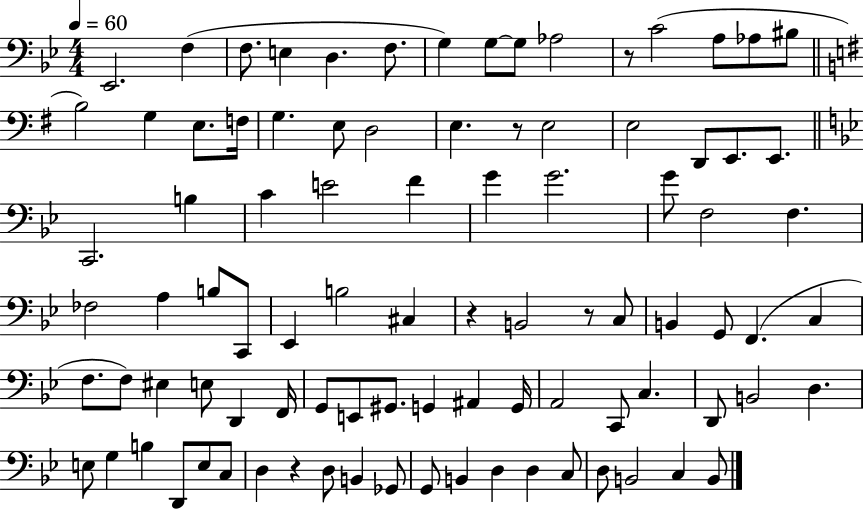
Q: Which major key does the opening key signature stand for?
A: Bb major